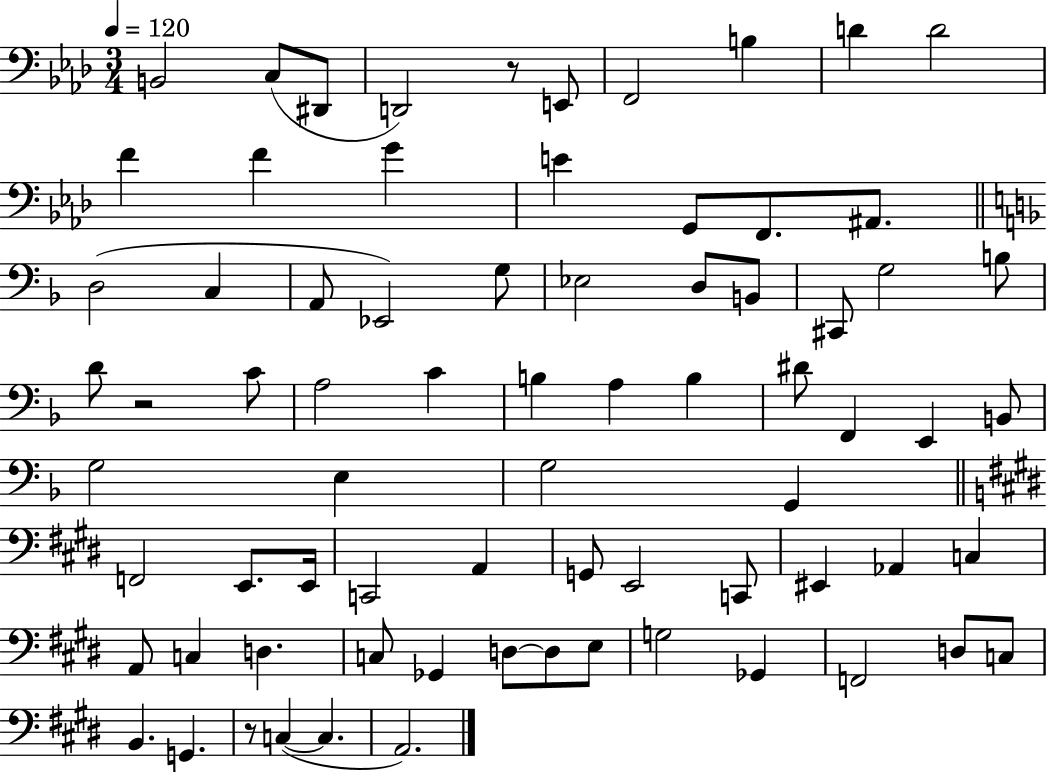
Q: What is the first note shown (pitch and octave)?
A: B2